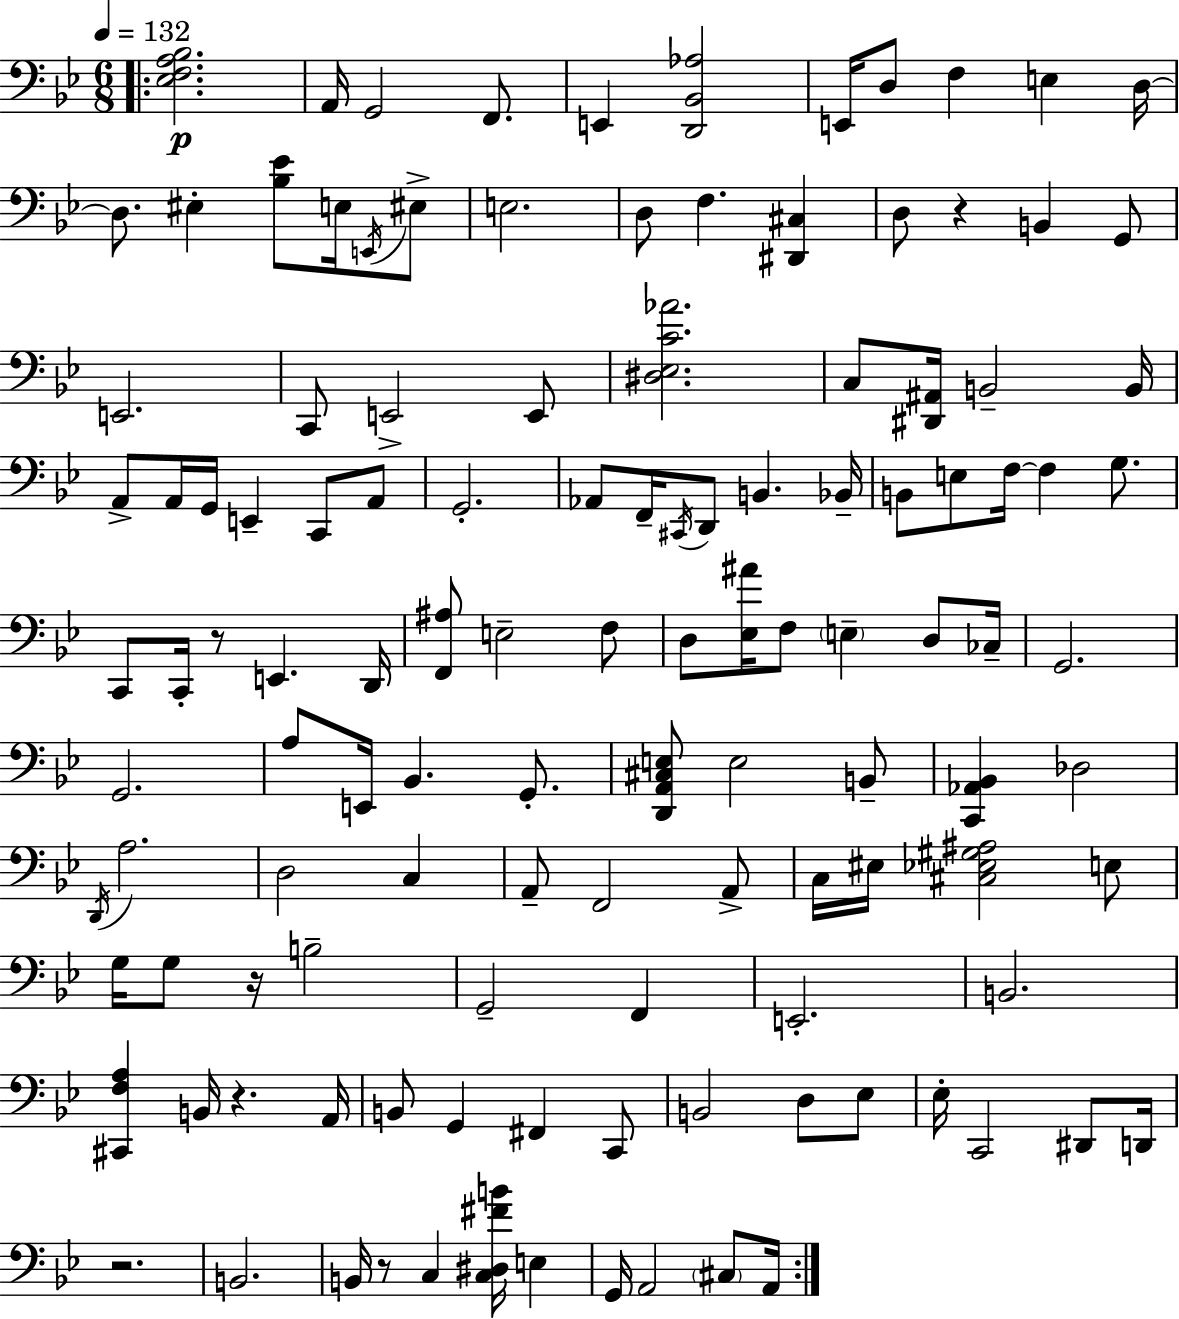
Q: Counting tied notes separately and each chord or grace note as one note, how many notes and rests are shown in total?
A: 122